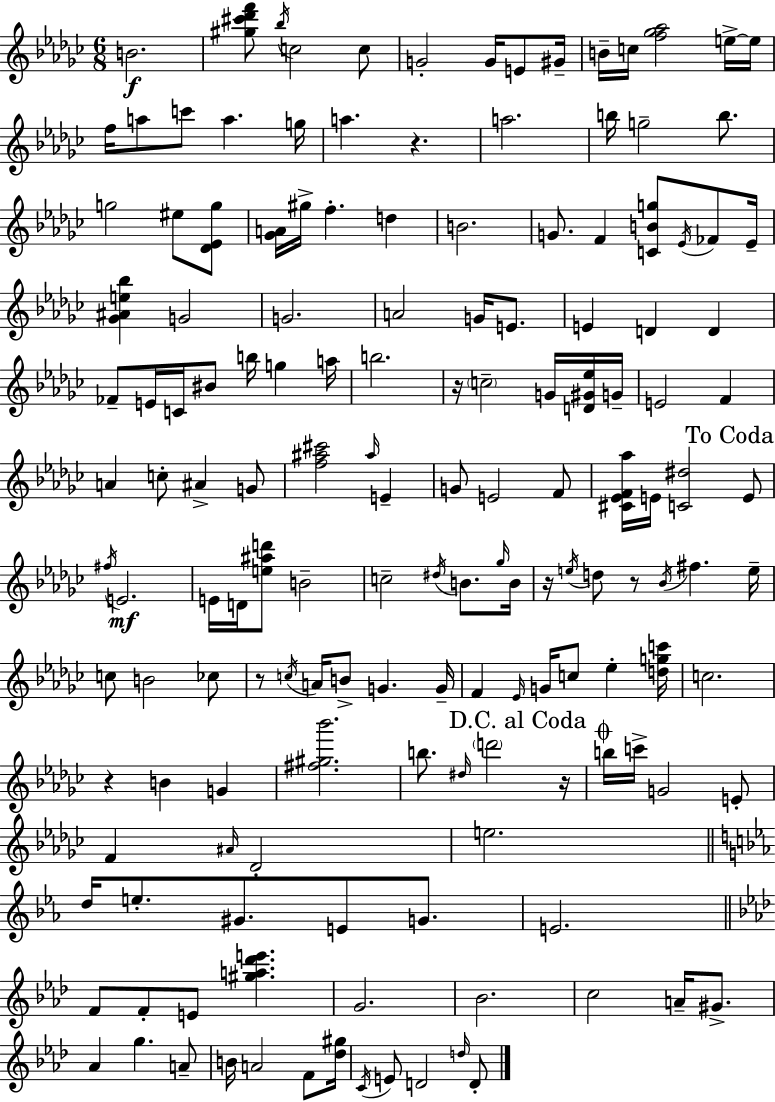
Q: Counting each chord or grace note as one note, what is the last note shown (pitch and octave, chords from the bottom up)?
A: D4